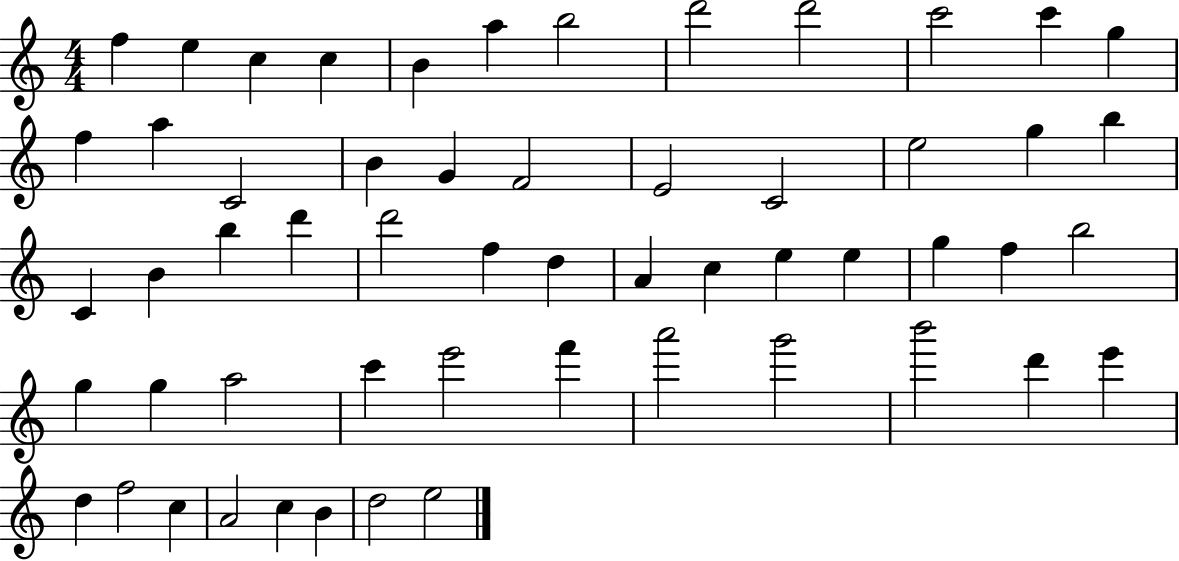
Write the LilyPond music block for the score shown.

{
  \clef treble
  \numericTimeSignature
  \time 4/4
  \key c \major
  f''4 e''4 c''4 c''4 | b'4 a''4 b''2 | d'''2 d'''2 | c'''2 c'''4 g''4 | \break f''4 a''4 c'2 | b'4 g'4 f'2 | e'2 c'2 | e''2 g''4 b''4 | \break c'4 b'4 b''4 d'''4 | d'''2 f''4 d''4 | a'4 c''4 e''4 e''4 | g''4 f''4 b''2 | \break g''4 g''4 a''2 | c'''4 e'''2 f'''4 | a'''2 g'''2 | b'''2 d'''4 e'''4 | \break d''4 f''2 c''4 | a'2 c''4 b'4 | d''2 e''2 | \bar "|."
}